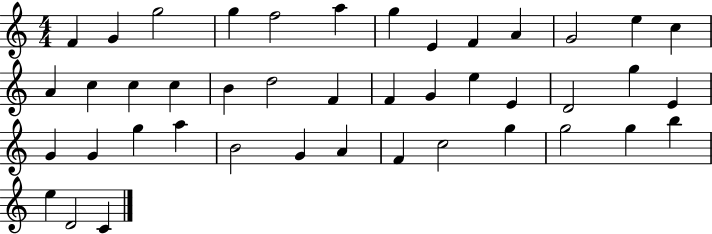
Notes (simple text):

F4/q G4/q G5/h G5/q F5/h A5/q G5/q E4/q F4/q A4/q G4/h E5/q C5/q A4/q C5/q C5/q C5/q B4/q D5/h F4/q F4/q G4/q E5/q E4/q D4/h G5/q E4/q G4/q G4/q G5/q A5/q B4/h G4/q A4/q F4/q C5/h G5/q G5/h G5/q B5/q E5/q D4/h C4/q